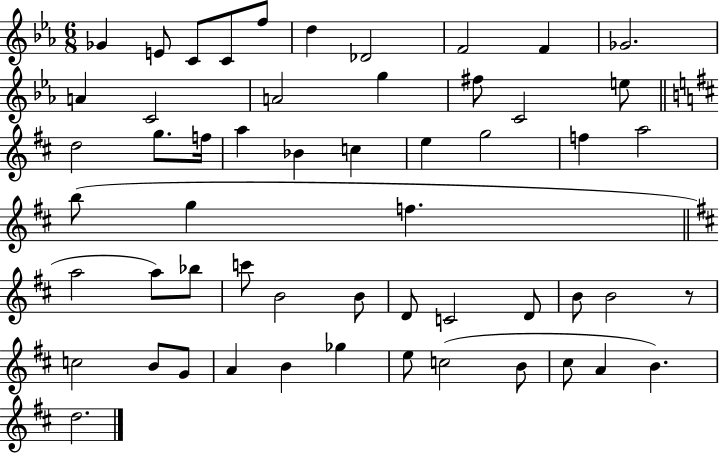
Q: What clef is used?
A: treble